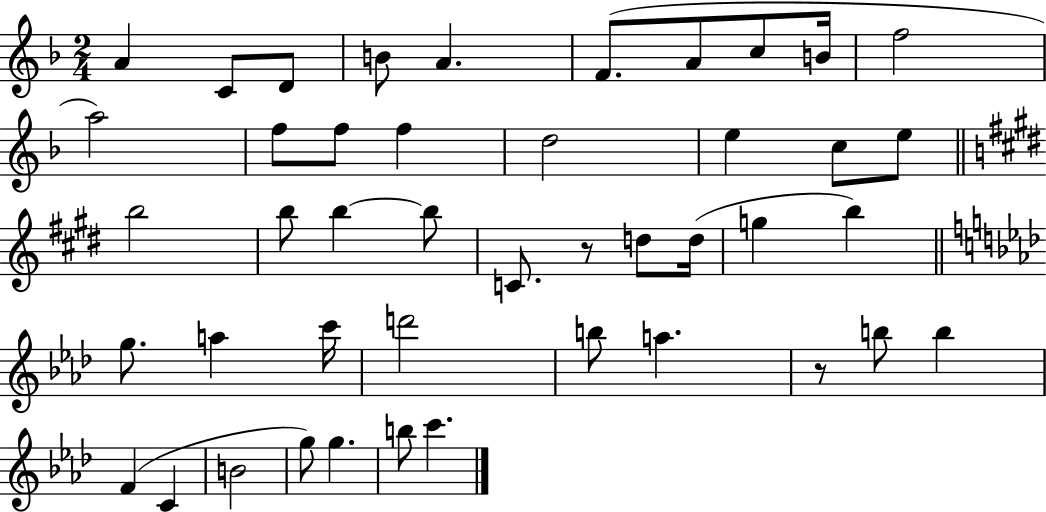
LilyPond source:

{
  \clef treble
  \numericTimeSignature
  \time 2/4
  \key f \major
  a'4 c'8 d'8 | b'8 a'4. | f'8.( a'8 c''8 b'16 | f''2 | \break a''2) | f''8 f''8 f''4 | d''2 | e''4 c''8 e''8 | \break \bar "||" \break \key e \major b''2 | b''8 b''4~ b''8 | c'8. r8 d''8 d''16( | g''4 b''4) | \break \bar "||" \break \key aes \major g''8. a''4 c'''16 | d'''2 | b''8 a''4. | r8 b''8 b''4 | \break f'4( c'4 | b'2 | g''8) g''4. | b''8 c'''4. | \break \bar "|."
}